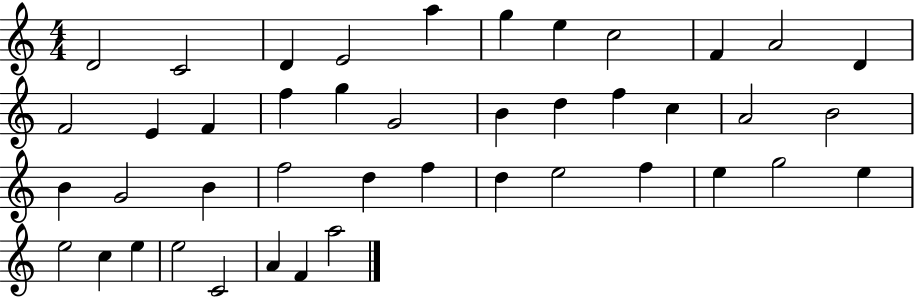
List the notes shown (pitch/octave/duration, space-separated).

D4/h C4/h D4/q E4/h A5/q G5/q E5/q C5/h F4/q A4/h D4/q F4/h E4/q F4/q F5/q G5/q G4/h B4/q D5/q F5/q C5/q A4/h B4/h B4/q G4/h B4/q F5/h D5/q F5/q D5/q E5/h F5/q E5/q G5/h E5/q E5/h C5/q E5/q E5/h C4/h A4/q F4/q A5/h